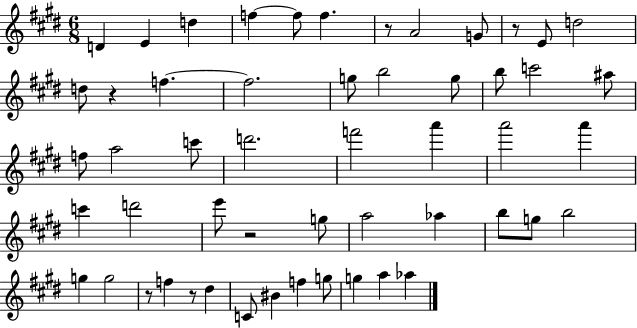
{
  \clef treble
  \numericTimeSignature
  \time 6/8
  \key e \major
  d'4 e'4 d''4 | f''4~ f''8 f''4. | r8 a'2 g'8 | r8 e'8 d''2 | \break d''8 r4 f''4.~ | f''2. | g''8 b''2 g''8 | b''8 c'''2 ais''8 | \break f''8 a''2 c'''8 | d'''2. | f'''2 a'''4 | a'''2 a'''4 | \break c'''4 d'''2 | e'''8 r2 g''8 | a''2 aes''4 | b''8 g''8 b''2 | \break g''4 g''2 | r8 f''4 r8 dis''4 | c'8 bis'4 f''4 g''8 | g''4 a''4 aes''4 | \break \bar "|."
}